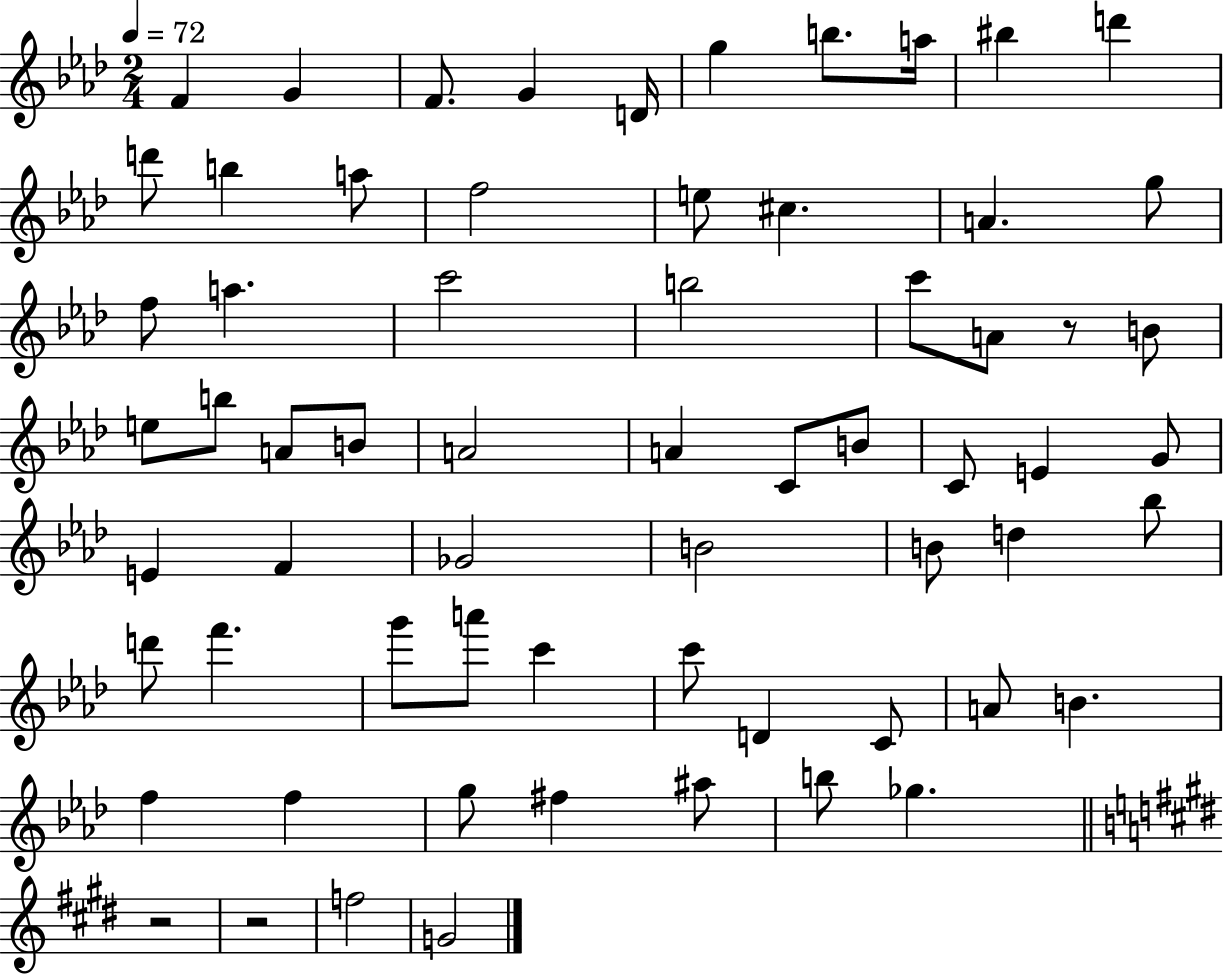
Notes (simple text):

F4/q G4/q F4/e. G4/q D4/s G5/q B5/e. A5/s B#5/q D6/q D6/e B5/q A5/e F5/h E5/e C#5/q. A4/q. G5/e F5/e A5/q. C6/h B5/h C6/e A4/e R/e B4/e E5/e B5/e A4/e B4/e A4/h A4/q C4/e B4/e C4/e E4/q G4/e E4/q F4/q Gb4/h B4/h B4/e D5/q Bb5/e D6/e F6/q. G6/e A6/e C6/q C6/e D4/q C4/e A4/e B4/q. F5/q F5/q G5/e F#5/q A#5/e B5/e Gb5/q. R/h R/h F5/h G4/h